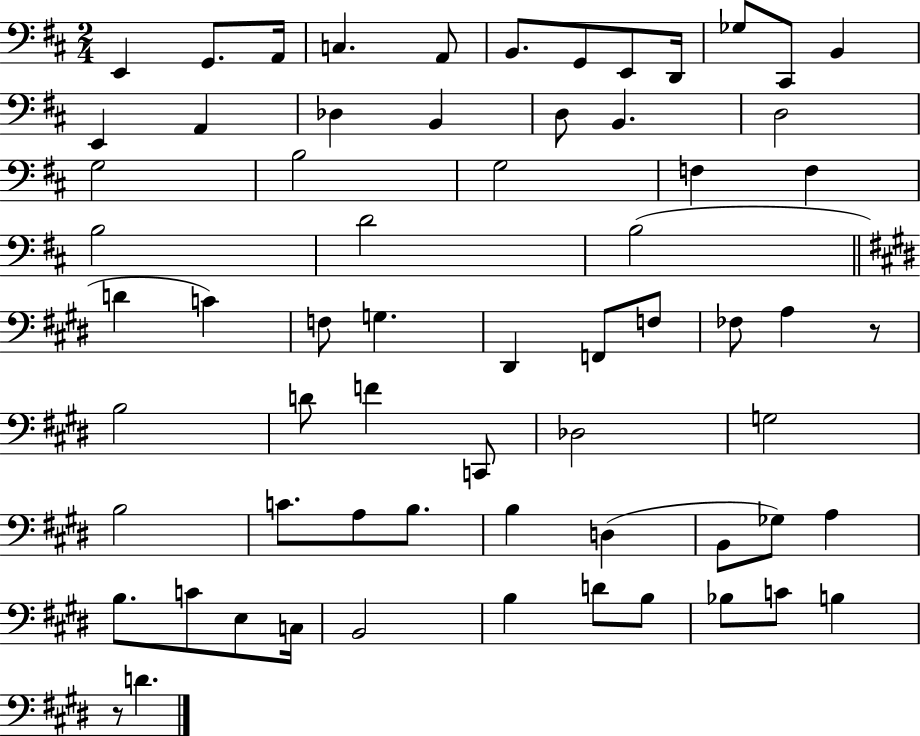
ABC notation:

X:1
T:
M:2/4
L:1/8
K:D clef=bass
E,,2 G,,3/2 A,,/2 | =C,3 A,, | B,,3/2 G,, E,, D,,/2 | _G, C,, B,,2 |
E,,2 A,,2 | _D,2 B,,2 | D, B,,3 | D,4 |
G,4 | B,4 | G,4 | =F,2 =F,2 |
B,4 | D4 | (B,4 ||
K:E clef=bass
=D2 =C2) | =F, =G,3 | D,,2 =F,, =F, | _F, A,2 z |
B,4 | =D =F2 =C,, | _D,4 | =G,4 |
B,4 | =C3/2 A, B,3/2 | B,2 (=D,2 | B,, _G,) A,2 |
B,3/2 =C E, =C,/2 | B,,4 | B,2 =D B, | _B, =C =B,2 |
z =D3 |]